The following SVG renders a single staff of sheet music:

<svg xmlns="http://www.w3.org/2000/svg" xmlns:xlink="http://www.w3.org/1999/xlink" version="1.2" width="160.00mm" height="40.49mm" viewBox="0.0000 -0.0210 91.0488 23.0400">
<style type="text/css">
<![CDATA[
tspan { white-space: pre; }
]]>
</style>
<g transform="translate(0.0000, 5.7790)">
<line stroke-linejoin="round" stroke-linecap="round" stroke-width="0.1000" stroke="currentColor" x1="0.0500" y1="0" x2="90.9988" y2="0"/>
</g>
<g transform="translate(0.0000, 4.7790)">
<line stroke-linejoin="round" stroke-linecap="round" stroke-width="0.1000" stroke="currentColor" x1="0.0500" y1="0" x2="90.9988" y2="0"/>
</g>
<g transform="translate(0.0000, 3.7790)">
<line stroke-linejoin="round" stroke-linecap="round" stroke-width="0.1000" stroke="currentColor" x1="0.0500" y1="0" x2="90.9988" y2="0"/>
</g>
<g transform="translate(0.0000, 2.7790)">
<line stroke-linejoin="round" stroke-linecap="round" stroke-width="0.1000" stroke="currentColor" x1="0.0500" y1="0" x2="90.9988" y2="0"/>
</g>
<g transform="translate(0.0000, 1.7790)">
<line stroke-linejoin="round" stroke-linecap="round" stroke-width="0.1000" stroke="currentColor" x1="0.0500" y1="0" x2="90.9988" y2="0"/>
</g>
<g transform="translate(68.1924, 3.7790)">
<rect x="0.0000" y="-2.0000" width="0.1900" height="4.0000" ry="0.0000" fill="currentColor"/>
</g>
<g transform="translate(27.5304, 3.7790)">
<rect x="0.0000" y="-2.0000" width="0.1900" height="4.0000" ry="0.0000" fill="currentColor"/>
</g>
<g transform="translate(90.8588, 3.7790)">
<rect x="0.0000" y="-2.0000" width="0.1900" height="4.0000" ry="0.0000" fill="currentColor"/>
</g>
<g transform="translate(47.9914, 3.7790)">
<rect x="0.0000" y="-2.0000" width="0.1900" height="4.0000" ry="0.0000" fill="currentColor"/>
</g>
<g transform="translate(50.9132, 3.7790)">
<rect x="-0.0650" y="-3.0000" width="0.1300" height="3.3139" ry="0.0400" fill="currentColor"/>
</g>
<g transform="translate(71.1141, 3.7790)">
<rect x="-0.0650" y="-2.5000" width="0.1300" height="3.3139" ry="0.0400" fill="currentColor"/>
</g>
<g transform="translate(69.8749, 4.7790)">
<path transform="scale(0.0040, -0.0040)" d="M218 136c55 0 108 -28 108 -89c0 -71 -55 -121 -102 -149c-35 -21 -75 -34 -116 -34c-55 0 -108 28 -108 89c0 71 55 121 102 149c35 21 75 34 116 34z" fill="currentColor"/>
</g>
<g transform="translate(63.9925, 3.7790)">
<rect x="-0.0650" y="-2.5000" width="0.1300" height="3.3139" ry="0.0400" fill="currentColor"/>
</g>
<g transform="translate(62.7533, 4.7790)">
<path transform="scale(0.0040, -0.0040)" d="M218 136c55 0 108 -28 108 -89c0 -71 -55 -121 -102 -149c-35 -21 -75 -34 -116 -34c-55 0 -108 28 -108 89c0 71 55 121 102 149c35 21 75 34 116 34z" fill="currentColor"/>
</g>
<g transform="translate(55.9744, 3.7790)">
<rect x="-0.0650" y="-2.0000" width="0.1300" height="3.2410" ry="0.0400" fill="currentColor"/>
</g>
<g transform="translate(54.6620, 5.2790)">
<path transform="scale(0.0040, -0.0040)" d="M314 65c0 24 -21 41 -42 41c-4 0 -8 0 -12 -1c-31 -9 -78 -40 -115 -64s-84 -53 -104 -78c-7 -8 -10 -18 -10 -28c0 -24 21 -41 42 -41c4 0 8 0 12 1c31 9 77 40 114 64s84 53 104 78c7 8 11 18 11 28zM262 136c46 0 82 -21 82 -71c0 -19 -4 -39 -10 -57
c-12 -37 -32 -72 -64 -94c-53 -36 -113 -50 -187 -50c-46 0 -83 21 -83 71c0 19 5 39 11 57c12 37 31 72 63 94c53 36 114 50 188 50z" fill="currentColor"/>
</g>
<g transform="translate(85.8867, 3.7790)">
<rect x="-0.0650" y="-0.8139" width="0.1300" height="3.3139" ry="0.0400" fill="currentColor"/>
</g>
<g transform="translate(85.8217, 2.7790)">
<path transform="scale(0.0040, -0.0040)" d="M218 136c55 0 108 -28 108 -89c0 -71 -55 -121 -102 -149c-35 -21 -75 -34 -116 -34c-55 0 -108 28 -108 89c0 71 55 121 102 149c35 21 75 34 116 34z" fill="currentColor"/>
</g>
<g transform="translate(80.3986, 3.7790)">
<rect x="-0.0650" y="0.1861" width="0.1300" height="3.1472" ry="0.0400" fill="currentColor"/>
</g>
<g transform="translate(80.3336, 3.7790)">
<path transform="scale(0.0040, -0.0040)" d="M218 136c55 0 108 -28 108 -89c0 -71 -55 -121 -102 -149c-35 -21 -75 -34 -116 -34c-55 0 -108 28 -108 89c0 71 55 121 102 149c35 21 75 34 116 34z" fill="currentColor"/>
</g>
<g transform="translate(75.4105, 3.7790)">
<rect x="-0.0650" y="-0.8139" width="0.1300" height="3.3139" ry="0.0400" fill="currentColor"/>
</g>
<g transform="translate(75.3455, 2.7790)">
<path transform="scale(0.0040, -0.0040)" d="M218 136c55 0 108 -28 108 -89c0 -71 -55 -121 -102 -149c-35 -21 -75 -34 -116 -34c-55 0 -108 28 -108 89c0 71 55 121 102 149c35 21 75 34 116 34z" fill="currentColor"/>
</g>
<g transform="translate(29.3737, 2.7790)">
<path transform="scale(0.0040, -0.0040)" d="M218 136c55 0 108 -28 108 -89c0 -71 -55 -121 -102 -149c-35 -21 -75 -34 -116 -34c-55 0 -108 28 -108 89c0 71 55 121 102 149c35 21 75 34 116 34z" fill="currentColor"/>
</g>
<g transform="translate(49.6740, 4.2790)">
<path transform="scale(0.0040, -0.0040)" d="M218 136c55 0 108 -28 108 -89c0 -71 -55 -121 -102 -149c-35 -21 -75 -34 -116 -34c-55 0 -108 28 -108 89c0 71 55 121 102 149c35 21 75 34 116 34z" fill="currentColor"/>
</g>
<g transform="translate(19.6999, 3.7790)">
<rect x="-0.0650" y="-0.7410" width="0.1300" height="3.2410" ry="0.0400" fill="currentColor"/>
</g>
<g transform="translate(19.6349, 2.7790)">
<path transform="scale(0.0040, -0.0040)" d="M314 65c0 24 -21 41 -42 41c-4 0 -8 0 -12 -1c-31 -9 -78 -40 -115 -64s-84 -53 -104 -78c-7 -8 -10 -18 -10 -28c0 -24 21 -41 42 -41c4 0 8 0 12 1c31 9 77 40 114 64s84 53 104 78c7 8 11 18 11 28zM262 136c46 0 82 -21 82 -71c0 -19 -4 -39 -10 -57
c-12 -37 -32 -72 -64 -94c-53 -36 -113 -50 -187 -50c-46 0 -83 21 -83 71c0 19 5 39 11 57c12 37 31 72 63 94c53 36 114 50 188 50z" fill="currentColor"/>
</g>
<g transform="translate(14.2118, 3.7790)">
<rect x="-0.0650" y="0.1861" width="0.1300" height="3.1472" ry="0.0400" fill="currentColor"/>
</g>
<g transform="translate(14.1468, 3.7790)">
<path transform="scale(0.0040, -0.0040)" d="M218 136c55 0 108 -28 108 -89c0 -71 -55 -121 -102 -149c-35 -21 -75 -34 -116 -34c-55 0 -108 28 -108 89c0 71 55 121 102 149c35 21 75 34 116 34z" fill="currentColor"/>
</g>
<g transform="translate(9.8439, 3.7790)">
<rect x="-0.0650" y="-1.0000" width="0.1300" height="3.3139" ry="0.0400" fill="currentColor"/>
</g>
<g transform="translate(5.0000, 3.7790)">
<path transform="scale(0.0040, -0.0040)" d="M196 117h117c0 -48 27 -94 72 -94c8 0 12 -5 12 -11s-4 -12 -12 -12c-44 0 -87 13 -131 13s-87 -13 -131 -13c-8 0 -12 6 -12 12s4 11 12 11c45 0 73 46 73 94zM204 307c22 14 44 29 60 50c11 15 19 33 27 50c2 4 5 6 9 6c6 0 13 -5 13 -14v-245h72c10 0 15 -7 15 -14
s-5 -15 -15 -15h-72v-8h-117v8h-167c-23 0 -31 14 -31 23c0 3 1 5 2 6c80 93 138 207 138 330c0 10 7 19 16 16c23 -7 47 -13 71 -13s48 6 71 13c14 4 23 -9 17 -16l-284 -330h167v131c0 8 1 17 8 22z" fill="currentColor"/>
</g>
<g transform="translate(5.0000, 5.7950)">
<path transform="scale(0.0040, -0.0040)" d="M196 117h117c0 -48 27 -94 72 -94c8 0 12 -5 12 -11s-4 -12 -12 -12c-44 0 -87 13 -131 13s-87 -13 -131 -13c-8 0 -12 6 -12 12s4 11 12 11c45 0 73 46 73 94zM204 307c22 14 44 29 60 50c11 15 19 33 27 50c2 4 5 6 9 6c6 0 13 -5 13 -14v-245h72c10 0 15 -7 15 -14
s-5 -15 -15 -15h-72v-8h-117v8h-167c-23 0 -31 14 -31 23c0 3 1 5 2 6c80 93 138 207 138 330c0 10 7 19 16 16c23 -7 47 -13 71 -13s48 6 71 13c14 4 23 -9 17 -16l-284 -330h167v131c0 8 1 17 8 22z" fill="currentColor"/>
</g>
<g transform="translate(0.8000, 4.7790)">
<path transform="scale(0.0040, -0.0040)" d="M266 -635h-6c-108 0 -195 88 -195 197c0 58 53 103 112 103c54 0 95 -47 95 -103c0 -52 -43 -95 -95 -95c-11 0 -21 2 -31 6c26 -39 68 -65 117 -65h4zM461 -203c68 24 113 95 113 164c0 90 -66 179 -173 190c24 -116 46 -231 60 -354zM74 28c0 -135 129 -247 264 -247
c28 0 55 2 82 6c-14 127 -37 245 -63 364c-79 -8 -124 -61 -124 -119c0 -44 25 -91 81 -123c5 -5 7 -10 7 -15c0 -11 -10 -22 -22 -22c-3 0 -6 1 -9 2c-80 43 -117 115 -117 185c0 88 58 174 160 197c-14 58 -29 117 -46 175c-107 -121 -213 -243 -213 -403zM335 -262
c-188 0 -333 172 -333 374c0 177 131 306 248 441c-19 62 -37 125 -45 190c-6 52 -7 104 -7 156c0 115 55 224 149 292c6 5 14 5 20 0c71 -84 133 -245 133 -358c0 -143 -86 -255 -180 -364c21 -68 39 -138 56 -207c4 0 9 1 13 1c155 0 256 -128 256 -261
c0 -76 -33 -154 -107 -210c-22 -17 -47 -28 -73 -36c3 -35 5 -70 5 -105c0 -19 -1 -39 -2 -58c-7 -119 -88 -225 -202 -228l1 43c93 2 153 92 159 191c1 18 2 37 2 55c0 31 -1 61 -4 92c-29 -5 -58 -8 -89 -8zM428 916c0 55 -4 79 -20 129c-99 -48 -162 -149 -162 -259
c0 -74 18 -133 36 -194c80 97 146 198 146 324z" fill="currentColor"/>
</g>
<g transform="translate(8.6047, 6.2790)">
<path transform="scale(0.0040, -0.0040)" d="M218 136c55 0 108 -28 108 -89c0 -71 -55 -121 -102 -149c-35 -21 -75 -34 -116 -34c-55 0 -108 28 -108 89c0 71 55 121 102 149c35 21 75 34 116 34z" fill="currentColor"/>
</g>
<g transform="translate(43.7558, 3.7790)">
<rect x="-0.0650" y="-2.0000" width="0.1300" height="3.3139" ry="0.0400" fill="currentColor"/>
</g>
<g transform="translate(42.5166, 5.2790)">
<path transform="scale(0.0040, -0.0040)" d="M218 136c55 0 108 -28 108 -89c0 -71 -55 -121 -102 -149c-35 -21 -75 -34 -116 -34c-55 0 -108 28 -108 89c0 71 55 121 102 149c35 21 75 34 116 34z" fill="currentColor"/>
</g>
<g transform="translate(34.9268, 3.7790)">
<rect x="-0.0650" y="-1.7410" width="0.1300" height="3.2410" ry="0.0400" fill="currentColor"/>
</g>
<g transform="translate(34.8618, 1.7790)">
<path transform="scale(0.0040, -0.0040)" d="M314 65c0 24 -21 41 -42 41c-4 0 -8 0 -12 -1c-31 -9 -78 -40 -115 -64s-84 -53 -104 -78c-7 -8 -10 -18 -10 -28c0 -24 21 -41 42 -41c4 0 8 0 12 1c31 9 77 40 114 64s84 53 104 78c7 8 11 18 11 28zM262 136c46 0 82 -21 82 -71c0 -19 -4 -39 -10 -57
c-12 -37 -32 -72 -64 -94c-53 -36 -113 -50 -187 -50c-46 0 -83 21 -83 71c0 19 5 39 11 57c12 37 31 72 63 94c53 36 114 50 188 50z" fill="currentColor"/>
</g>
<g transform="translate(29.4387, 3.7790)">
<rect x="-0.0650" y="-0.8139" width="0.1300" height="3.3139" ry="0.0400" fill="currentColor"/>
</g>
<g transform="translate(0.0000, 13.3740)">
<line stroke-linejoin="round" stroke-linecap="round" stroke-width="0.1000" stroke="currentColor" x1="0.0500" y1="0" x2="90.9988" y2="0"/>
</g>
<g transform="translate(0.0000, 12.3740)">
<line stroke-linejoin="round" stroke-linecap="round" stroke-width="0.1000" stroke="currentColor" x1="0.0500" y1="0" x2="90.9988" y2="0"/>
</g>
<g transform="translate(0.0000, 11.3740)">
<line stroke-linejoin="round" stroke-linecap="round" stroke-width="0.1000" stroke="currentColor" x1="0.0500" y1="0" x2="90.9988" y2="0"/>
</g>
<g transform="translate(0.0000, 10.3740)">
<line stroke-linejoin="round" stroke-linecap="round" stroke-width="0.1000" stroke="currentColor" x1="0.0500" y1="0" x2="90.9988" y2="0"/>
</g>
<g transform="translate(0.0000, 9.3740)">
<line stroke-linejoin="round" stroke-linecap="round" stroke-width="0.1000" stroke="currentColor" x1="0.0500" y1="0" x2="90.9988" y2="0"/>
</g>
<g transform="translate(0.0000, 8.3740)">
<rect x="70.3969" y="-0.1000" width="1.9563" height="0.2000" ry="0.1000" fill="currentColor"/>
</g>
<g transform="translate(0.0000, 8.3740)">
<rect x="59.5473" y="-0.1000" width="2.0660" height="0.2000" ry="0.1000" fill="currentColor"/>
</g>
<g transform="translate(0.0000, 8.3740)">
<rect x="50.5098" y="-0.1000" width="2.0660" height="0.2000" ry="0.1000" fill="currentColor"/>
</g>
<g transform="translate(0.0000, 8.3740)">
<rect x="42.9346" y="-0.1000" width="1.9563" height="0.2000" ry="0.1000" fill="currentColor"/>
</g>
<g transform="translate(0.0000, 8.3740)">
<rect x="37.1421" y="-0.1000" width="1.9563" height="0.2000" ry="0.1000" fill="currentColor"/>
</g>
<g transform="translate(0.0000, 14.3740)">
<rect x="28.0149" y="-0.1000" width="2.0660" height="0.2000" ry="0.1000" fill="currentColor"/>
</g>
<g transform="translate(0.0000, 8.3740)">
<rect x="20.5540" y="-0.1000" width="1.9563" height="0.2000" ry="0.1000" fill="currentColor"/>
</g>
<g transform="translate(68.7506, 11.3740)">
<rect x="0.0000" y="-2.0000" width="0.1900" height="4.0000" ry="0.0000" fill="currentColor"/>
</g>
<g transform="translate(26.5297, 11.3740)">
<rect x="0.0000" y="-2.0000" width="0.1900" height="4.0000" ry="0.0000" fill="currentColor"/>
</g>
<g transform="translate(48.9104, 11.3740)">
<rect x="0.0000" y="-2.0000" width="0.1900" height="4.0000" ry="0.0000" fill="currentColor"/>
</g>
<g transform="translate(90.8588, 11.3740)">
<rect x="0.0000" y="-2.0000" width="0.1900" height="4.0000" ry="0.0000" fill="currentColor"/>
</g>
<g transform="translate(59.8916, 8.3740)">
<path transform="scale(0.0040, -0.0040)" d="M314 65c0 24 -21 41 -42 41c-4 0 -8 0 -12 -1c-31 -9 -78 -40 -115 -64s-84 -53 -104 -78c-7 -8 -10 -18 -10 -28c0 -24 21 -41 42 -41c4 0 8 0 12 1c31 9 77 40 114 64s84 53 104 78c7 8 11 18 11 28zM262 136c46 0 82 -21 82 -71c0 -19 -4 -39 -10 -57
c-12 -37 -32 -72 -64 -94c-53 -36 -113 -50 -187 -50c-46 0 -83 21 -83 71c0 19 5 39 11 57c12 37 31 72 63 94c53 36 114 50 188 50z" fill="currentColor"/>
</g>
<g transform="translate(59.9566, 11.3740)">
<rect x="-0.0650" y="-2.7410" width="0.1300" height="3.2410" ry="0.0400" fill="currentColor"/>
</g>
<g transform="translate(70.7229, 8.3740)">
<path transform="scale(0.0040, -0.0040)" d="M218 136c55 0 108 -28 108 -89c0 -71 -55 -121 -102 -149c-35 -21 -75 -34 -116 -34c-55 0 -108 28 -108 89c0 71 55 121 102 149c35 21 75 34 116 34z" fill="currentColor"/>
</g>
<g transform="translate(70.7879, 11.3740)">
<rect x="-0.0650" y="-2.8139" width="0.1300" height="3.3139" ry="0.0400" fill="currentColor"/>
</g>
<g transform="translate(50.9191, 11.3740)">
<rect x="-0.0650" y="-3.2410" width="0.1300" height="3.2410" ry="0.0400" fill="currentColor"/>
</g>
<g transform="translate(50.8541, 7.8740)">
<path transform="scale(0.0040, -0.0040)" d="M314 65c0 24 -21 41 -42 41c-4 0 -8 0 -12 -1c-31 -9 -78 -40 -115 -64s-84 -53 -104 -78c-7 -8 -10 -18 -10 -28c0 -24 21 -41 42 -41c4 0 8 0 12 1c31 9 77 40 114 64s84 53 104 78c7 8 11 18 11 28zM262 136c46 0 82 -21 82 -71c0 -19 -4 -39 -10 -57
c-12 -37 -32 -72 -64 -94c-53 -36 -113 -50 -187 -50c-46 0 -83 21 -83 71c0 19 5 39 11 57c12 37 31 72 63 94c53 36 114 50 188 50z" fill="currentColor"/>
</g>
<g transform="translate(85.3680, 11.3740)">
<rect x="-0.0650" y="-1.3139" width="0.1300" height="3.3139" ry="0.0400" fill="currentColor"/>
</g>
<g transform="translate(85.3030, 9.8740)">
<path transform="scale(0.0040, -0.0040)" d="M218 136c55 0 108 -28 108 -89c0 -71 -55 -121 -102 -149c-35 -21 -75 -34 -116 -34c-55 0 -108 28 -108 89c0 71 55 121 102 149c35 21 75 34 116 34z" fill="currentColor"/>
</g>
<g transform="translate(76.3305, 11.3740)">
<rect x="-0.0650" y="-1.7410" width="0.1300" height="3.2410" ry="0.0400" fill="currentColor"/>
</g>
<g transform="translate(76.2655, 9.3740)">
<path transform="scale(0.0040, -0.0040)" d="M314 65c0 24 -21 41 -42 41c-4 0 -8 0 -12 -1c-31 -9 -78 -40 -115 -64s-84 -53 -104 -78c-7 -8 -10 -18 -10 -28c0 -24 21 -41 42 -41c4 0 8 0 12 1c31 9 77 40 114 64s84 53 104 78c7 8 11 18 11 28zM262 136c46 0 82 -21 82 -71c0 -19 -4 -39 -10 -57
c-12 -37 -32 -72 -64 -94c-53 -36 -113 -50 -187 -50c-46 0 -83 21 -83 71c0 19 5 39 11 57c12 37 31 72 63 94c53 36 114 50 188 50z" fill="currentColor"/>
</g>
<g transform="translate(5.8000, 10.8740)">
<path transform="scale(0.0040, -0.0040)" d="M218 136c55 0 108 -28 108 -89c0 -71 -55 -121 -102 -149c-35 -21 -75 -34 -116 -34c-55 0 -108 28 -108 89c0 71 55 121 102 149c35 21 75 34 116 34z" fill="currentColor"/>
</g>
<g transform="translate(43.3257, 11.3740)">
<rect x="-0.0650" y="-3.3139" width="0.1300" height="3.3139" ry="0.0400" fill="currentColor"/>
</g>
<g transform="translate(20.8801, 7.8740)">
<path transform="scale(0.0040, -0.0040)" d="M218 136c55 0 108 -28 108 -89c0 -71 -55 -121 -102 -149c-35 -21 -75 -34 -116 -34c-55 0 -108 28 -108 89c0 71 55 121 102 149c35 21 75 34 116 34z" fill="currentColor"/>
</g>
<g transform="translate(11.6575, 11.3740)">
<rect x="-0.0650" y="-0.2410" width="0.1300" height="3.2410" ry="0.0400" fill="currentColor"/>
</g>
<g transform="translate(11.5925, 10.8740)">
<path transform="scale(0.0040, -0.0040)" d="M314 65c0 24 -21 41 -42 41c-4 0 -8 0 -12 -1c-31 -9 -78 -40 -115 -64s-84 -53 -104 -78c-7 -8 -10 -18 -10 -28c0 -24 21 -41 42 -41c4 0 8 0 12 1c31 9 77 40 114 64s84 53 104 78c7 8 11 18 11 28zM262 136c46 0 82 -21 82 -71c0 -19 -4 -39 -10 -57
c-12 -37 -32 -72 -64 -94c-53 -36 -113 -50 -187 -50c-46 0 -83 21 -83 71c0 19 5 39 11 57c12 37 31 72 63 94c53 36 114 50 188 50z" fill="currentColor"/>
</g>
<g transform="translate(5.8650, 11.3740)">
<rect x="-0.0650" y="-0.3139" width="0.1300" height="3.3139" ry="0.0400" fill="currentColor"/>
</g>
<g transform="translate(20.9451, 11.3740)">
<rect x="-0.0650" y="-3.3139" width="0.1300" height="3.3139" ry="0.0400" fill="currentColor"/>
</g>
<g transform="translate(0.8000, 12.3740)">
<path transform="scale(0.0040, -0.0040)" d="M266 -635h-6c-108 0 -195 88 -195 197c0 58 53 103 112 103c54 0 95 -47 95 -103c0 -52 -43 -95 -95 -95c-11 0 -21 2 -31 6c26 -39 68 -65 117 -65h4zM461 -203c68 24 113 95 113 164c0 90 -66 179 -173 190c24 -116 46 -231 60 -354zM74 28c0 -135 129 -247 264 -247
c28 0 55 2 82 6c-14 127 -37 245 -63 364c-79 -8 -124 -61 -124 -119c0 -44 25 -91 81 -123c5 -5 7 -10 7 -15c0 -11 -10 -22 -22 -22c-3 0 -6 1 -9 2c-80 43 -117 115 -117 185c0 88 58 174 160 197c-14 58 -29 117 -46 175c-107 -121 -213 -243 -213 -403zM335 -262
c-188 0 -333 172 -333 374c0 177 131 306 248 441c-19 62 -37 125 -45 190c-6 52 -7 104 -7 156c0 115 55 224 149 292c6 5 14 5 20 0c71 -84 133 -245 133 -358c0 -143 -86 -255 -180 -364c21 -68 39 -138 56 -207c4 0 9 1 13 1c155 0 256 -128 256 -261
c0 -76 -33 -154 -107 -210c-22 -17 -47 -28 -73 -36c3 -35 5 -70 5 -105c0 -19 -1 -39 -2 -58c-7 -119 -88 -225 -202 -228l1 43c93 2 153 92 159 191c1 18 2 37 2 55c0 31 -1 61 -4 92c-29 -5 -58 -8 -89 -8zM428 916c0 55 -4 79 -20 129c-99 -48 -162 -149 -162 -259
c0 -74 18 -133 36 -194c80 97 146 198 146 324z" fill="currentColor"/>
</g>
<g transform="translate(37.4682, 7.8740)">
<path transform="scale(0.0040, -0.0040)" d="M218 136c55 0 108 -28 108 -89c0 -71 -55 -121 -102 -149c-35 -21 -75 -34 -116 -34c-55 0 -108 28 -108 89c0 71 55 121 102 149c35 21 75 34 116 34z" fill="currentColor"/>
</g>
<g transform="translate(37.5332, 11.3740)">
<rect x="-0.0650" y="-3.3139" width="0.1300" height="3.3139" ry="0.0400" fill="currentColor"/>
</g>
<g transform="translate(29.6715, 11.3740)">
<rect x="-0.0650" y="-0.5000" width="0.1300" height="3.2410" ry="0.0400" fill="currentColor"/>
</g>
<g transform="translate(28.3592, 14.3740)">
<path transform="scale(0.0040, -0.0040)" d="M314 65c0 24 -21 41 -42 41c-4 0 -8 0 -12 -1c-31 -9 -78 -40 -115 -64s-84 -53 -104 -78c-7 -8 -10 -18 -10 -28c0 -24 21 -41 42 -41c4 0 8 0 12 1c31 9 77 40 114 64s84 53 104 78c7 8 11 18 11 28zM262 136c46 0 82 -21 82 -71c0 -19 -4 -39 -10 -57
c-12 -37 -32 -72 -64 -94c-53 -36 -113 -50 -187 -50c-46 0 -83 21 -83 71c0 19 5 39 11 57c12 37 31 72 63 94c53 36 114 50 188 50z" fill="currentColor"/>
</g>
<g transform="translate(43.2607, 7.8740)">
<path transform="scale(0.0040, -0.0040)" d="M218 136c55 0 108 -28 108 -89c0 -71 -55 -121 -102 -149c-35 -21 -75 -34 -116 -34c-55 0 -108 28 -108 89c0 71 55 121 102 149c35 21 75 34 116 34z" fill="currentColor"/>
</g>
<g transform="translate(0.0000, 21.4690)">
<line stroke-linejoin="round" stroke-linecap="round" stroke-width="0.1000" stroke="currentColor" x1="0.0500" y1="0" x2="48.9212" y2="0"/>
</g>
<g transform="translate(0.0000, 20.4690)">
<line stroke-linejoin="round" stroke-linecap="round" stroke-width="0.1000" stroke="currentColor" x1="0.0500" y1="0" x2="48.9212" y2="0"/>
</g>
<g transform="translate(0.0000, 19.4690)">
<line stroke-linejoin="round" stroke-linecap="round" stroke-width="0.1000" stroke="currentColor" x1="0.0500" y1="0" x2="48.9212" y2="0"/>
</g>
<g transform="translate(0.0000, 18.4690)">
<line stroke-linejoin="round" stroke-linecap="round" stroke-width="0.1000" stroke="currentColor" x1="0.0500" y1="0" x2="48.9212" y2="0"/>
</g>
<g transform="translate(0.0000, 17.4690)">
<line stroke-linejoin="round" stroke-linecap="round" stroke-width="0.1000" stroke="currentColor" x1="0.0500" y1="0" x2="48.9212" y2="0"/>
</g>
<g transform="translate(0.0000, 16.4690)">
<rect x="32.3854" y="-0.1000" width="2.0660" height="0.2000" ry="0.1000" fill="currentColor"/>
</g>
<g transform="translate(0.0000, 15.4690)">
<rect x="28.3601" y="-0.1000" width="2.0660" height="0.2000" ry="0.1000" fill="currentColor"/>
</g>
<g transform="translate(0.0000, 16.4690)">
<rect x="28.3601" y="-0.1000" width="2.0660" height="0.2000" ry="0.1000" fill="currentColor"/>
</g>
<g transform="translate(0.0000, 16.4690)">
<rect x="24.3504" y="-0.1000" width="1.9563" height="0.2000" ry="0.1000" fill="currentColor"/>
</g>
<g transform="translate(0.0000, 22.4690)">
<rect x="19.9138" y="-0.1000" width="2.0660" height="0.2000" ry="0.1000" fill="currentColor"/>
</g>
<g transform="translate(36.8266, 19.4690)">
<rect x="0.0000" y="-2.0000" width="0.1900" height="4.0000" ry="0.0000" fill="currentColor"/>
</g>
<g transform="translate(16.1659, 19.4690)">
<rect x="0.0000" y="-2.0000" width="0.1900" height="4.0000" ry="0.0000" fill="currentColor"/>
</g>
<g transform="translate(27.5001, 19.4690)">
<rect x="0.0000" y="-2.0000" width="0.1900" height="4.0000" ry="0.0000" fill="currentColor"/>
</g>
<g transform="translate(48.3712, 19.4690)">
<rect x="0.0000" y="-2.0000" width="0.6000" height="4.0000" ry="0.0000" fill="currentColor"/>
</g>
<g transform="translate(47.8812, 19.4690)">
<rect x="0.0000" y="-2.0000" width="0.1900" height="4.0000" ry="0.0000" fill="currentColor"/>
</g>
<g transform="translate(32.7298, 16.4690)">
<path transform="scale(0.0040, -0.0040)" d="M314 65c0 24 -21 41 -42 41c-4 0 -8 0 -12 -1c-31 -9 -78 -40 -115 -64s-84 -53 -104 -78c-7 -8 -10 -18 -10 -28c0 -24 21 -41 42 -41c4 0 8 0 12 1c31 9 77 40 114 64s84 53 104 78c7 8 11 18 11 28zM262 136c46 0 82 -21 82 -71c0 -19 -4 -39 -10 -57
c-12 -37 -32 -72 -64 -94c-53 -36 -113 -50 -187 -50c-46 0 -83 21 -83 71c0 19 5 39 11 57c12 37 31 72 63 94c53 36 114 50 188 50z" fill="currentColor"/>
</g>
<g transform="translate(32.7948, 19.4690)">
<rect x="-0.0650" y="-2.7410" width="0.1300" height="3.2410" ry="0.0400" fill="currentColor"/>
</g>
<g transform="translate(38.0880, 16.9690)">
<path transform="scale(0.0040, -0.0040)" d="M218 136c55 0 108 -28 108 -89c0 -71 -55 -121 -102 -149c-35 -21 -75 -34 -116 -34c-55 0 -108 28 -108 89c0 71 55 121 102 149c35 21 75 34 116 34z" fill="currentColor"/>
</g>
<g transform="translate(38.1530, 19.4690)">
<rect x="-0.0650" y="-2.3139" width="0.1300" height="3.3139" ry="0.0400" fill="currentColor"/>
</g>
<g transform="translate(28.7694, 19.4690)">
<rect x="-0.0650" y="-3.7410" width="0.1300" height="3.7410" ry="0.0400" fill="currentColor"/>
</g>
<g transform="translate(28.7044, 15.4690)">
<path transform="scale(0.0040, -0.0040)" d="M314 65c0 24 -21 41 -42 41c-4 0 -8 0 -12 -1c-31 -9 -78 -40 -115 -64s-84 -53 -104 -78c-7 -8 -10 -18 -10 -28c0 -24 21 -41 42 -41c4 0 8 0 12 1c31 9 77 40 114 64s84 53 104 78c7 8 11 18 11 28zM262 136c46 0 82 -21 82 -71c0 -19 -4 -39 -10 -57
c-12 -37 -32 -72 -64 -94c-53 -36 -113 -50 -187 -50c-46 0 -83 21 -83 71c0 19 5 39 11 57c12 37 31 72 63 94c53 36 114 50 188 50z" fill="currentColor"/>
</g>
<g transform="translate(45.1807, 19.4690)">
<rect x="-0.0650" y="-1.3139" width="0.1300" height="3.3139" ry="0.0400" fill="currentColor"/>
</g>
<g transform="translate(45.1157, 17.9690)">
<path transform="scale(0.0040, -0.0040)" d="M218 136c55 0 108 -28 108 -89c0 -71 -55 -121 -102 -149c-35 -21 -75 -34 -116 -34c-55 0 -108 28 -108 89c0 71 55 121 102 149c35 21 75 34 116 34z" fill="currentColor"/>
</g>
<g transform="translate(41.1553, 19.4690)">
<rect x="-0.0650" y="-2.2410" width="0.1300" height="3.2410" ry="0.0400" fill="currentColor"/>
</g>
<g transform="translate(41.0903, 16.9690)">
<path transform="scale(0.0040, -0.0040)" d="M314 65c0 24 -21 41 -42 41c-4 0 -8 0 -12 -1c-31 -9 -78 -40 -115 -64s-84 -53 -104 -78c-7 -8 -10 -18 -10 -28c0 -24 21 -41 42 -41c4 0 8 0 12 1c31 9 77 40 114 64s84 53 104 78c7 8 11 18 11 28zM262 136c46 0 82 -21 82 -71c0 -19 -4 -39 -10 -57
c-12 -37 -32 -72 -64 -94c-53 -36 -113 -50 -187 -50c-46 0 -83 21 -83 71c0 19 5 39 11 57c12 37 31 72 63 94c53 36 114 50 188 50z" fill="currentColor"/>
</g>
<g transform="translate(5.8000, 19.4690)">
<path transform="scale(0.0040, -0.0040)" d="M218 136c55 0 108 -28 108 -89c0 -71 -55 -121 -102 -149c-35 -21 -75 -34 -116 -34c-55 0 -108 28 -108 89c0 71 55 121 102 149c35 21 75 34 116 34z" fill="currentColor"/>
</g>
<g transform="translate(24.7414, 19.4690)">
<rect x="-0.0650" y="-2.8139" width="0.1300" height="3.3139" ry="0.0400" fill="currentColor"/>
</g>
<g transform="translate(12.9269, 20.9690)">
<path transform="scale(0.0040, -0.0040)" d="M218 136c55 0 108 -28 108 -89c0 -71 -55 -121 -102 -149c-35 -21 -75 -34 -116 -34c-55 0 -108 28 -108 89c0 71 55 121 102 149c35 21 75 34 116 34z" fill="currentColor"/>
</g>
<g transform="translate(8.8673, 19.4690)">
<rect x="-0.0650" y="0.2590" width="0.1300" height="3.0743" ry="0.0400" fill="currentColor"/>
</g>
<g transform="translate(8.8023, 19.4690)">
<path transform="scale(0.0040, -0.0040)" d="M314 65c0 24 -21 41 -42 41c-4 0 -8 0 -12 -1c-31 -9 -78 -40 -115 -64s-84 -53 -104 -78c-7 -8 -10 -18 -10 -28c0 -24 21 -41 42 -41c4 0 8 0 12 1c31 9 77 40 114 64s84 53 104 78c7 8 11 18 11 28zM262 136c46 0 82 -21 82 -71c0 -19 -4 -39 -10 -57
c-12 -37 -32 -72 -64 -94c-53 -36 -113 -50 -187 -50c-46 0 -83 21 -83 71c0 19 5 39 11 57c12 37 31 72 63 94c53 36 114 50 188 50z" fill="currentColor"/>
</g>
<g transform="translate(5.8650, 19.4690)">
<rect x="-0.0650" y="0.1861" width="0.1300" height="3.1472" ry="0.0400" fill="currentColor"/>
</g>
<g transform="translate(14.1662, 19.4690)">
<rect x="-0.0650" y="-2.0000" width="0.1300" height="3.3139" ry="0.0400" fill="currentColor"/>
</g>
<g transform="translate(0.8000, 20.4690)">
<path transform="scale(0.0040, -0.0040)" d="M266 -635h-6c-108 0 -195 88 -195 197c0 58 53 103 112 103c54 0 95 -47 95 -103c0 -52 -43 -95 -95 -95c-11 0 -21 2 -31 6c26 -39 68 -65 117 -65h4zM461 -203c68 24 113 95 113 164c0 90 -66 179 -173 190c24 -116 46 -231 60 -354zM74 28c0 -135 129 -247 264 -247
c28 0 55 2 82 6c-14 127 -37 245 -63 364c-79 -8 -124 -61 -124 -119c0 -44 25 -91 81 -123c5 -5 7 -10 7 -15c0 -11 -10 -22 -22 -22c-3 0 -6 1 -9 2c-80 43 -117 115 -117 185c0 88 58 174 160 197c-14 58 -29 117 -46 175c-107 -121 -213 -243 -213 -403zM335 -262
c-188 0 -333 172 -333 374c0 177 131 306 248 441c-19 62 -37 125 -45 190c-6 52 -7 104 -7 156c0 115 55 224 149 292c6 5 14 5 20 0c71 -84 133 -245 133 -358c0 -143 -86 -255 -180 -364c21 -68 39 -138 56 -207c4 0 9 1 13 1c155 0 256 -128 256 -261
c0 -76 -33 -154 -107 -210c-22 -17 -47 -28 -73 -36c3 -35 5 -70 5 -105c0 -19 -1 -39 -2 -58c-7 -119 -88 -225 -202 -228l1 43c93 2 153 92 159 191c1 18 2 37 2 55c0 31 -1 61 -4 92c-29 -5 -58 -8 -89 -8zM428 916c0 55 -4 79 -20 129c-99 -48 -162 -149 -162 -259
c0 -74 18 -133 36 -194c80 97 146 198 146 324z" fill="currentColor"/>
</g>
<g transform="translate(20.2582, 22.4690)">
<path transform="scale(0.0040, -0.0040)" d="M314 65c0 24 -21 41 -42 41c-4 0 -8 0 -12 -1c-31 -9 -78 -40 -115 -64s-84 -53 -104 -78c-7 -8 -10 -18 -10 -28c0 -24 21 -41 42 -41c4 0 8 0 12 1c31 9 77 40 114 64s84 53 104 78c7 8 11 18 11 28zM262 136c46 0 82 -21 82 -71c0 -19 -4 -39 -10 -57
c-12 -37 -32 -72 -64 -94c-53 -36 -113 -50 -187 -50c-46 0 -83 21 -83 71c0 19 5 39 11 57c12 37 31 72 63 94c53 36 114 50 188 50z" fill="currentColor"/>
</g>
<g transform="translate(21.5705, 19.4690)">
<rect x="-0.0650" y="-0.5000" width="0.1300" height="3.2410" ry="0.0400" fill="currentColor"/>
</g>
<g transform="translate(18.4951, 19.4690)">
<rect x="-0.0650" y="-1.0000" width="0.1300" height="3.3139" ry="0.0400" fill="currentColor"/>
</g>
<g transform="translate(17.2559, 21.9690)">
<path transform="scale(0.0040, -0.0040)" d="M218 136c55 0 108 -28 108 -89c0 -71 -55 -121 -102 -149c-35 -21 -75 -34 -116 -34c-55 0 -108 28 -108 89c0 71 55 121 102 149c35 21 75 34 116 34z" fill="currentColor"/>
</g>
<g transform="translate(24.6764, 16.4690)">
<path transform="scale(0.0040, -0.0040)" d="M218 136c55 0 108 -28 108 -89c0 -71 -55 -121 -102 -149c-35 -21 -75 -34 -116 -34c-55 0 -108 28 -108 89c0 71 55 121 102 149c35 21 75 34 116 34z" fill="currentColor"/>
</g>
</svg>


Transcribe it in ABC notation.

X:1
T:
M:4/4
L:1/8
K:C
D2 B2 d4 | d2 f4 F2 | A2 F4 G2 | G2 d2 B2 d2 |
c2 c4 b2 | C4 b2 b2 | b4 a4 | a2 f4 e2 |
B2 B4 F2 | D2 C4 a2 | c'4 a4 | g2 g4 e2 |]